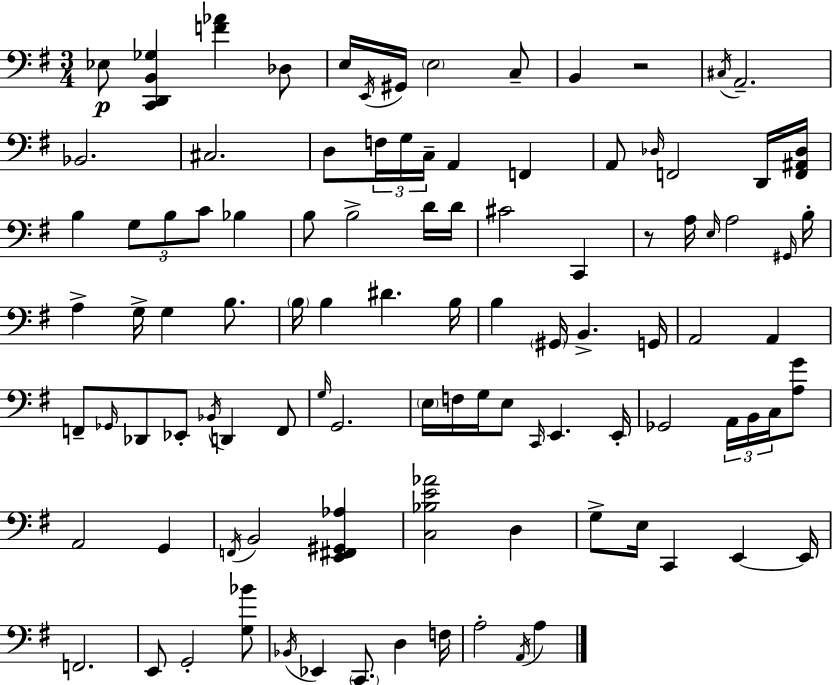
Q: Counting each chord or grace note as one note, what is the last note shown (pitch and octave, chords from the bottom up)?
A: A3